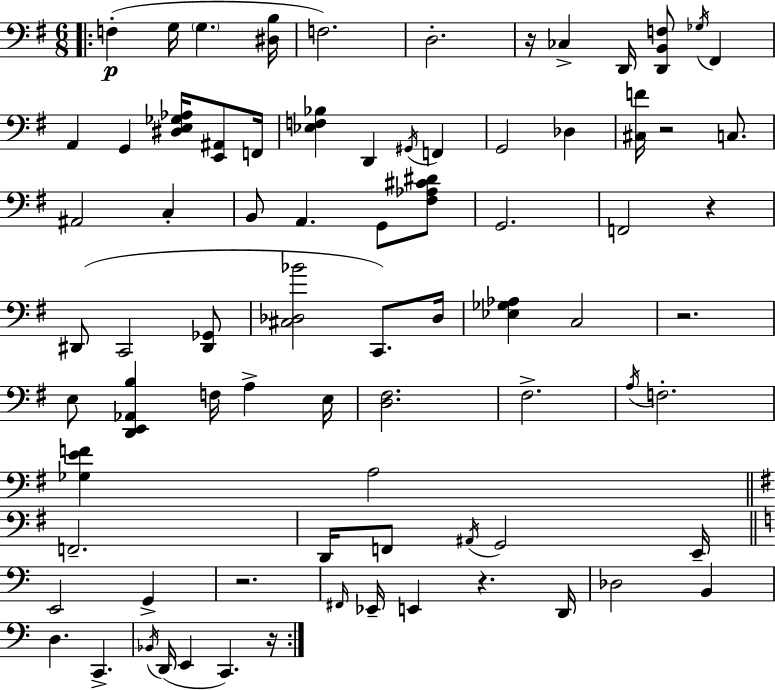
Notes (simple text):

F3/q G3/s G3/q. [D#3,B3]/s F3/h. D3/h. R/s Cb3/q D2/s [D2,B2,F3]/e {Gb3/s} F#2/q A2/q G2/q [D#3,E3,Gb3,Ab3]/s [E2,A#2]/e F2/s [Eb3,F3,Bb3]/q D2/q {G#2/s} F2/q G2/h Db3/q [C#3,F4]/s R/h C3/e. A#2/h C3/q B2/e A2/q. G2/e [F#3,Ab3,C#4,D#4]/e G2/h. F2/h R/q D#2/e C2/h [D#2,Gb2]/e [C#3,Db3,Bb4]/h C2/e. Db3/s [Eb3,Gb3,Ab3]/q C3/h R/h. E3/e [D2,E2,Ab2,B3]/q F3/s A3/q E3/s [D3,F#3]/h. F#3/h. {A3/s} F3/h. [Gb3,E4,F4]/q A3/h F2/h. D2/s F2/e {A#2/s} G2/h E2/s E2/h G2/q R/h. {F#2/s} Eb2/s E2/q R/q. D2/s Db3/h B2/q D3/q. C2/q. {Bb2/s} D2/s E2/q C2/q. R/s